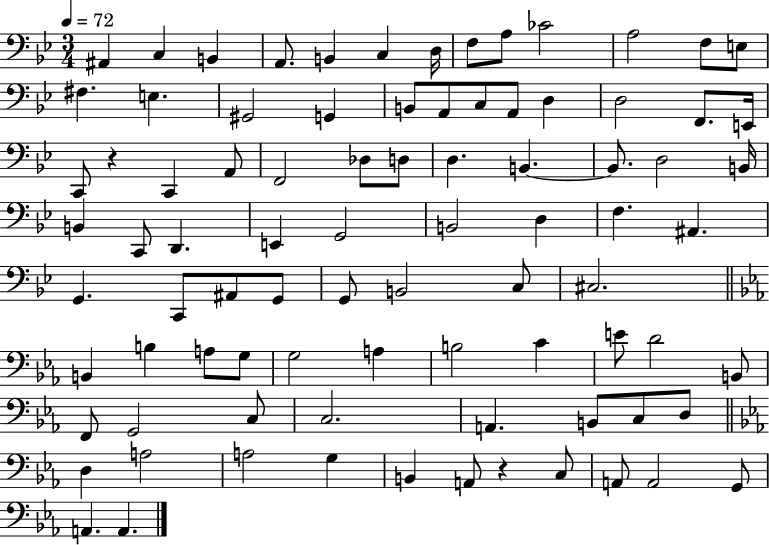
X:1
T:
M:3/4
L:1/8
Q:1/4=72
K:Bb clef=bass
^A,,2 C,2 =B,,2 | A,,3/2 =B,,2 C,2 D,/2 | F, A, _C4 | A,4 F, =E, |
^F,3 =E,3 | ^G,,4 =G,,2 | =B,, A,, C, A,, D,2 | D,4 F,,3/2 =E,,/2 |
C,, z2 C,,2 A,, | F,,4 _D, =D, | D,3 =B,,3- | =B,,3/2 D,4 =B,,/2 |
=B,,2 C,, D,,3 | =E,,2 G,,4 | =B,,4 D,2 | F,3 ^A,,3 |
G,,3 C,, ^A,, G,, | G,, =B,,4 C, | ^C,6 ||
K:Eb clef=bass
=B,,2 =B,2 =A, G, | G,4 =A,2 | =B,4 C2 | =E D4 =B,, |
F,, G,,4 C, | C,6 | =A,,3 =B,, C, D, ||
K:Cm clef=bass
D,2 =A,4 | =A,4 G,2 | =B,,2 =A,, z2 C, | =A,, =A,,4 G,, |
=A,,3 =A,,3 |]